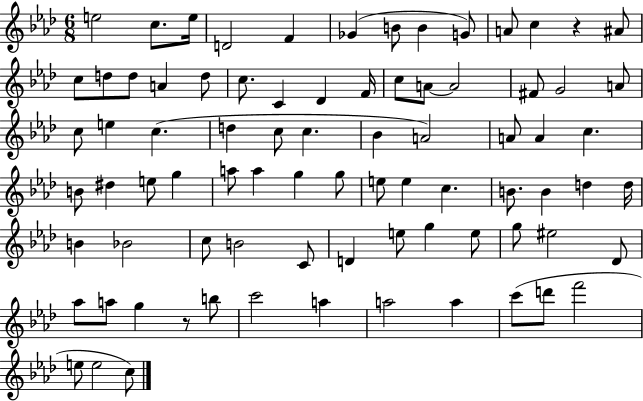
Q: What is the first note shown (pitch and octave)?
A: E5